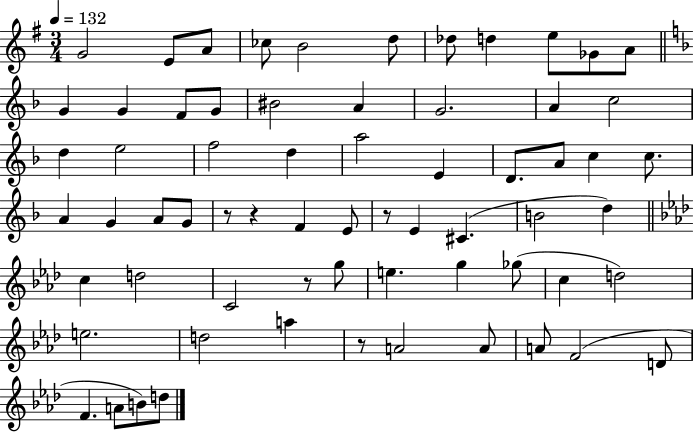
X:1
T:
M:3/4
L:1/8
Q:1/4=132
K:G
G4 E A | _c B4 d | _d =d2 e _G A ||
K:Dm
G2 G2 F G | ^B4 A2 | G6 | A2 c4 |
d2 e4 | f4 d2 | a4 E2 | D3/2 A c2 c3/2 |
A2 G2 A G | z z2 F2 E | z E2 (^C3 | =B4 d2) ||
K:Fm
c2 =d4 | C4 z g | =e3 g2 (_g | c2 =d4) |
=e6 | =d4 =a2 | z =A4 =A | =A (F4 =D |
F3 =A =B) =d |]